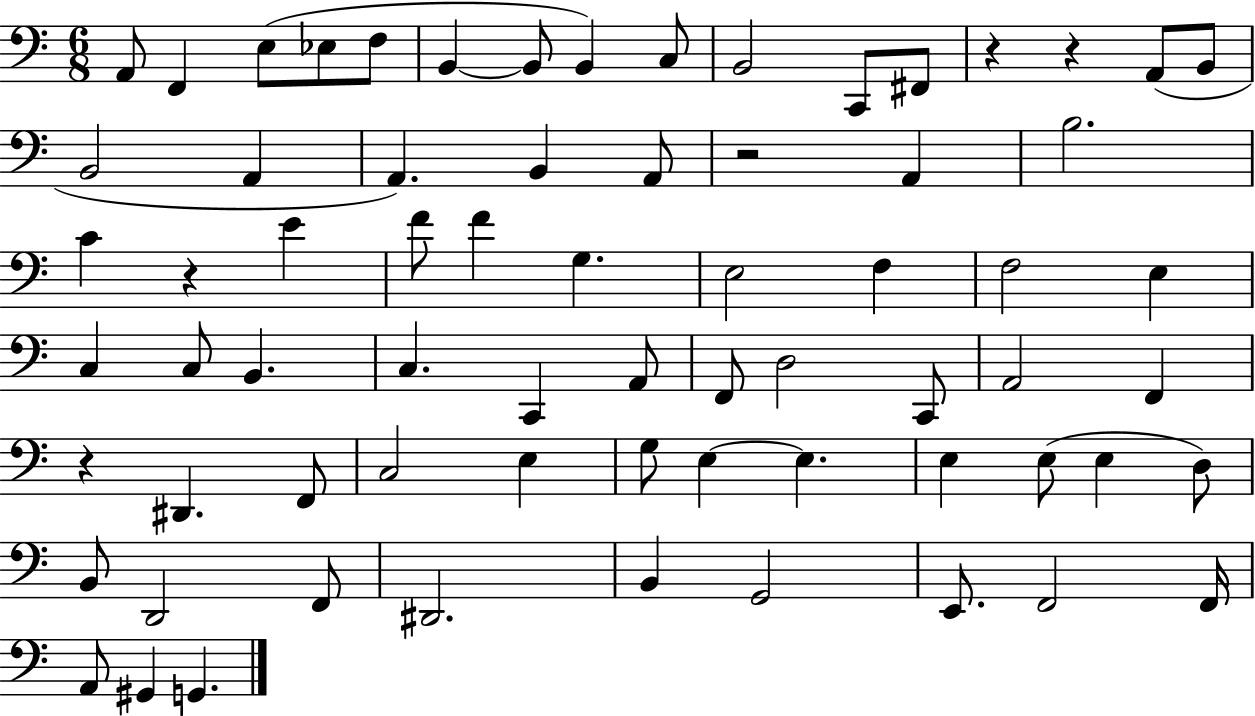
A2/e F2/q E3/e Eb3/e F3/e B2/q B2/e B2/q C3/e B2/h C2/e F#2/e R/q R/q A2/e B2/e B2/h A2/q A2/q. B2/q A2/e R/h A2/q B3/h. C4/q R/q E4/q F4/e F4/q G3/q. E3/h F3/q F3/h E3/q C3/q C3/e B2/q. C3/q. C2/q A2/e F2/e D3/h C2/e A2/h F2/q R/q D#2/q. F2/e C3/h E3/q G3/e E3/q E3/q. E3/q E3/e E3/q D3/e B2/e D2/h F2/e D#2/h. B2/q G2/h E2/e. F2/h F2/s A2/e G#2/q G2/q.